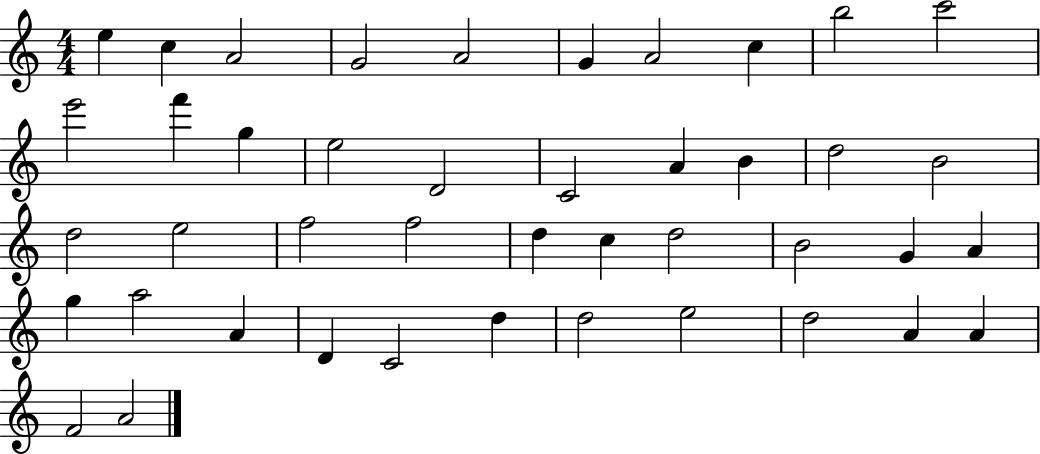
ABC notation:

X:1
T:
M:4/4
L:1/8
K:C
e2 c2 A4 | G4 A4 | G2 A4 c2 | b4 c'4 |
e'4 f'2 g2 | e4 D4 | C4 A2 B2 | d4 B4 |
d4 e4 | f4 f4 | d2 c2 d4 | B4 G2 A2 |
g2 a4 A2 | D2 C4 d2 | d4 e4 | d4 A2 A2 |
F4 A4 |]